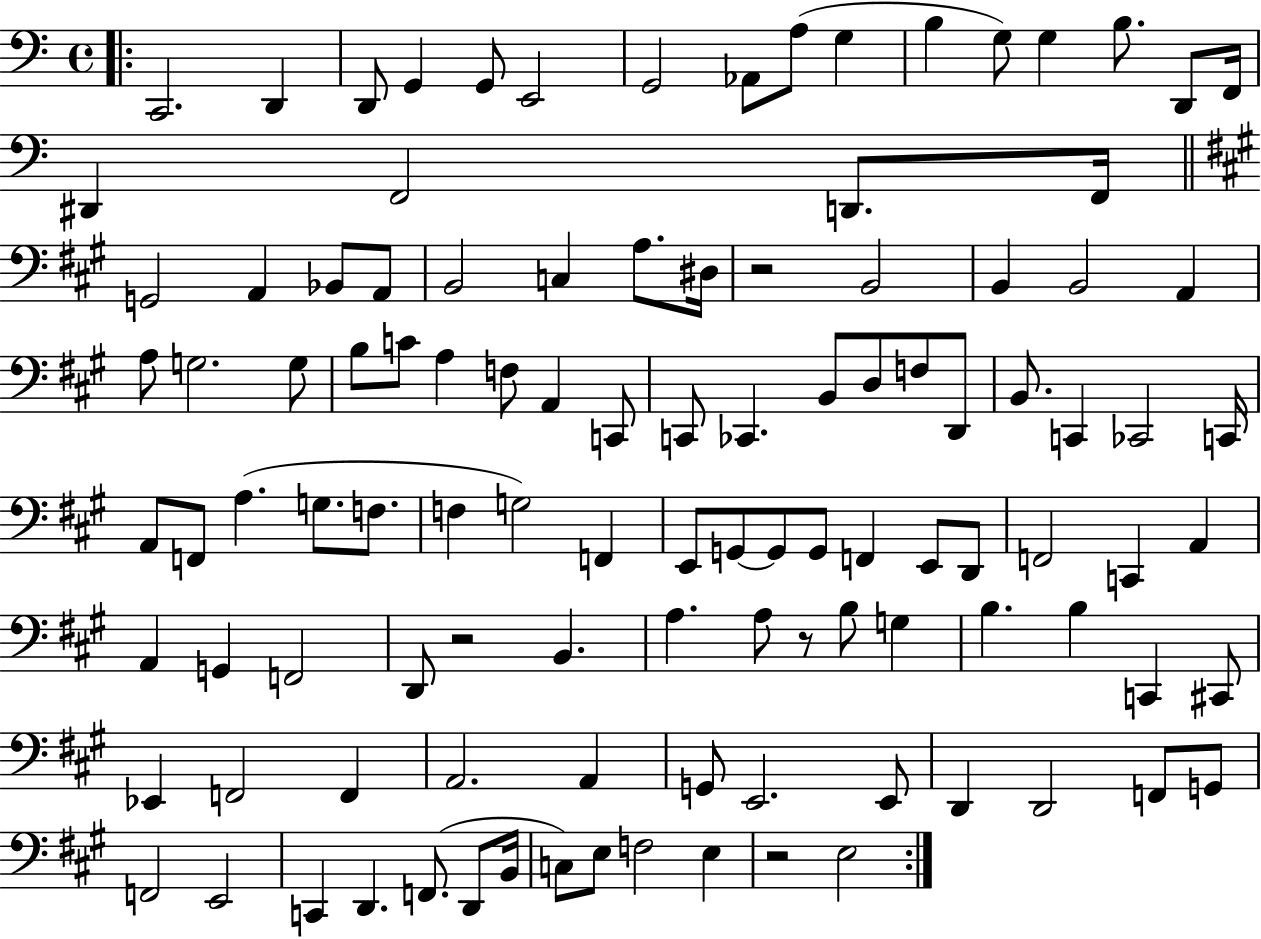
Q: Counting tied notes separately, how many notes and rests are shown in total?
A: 110